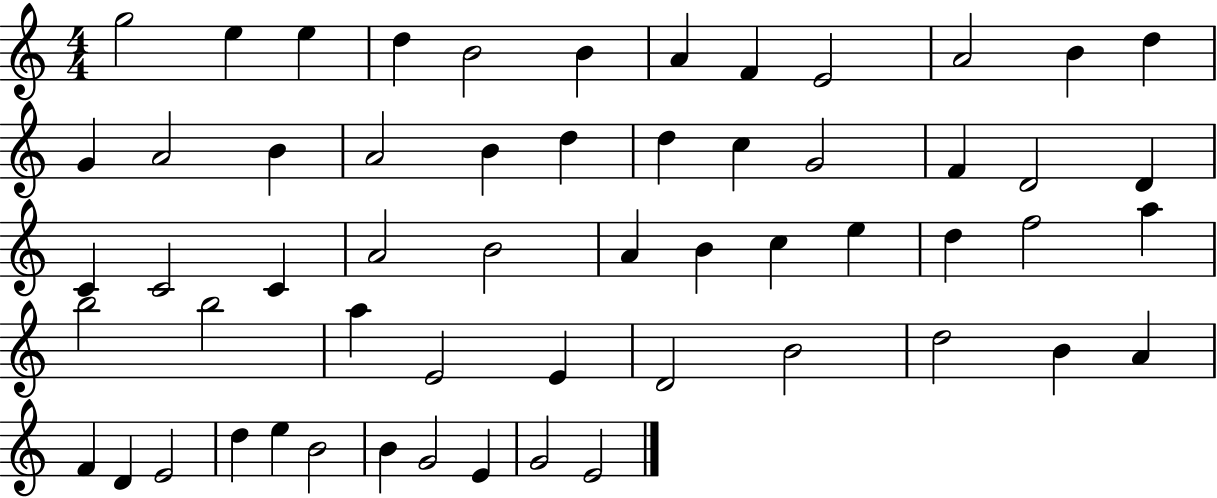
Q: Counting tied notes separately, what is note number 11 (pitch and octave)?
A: B4